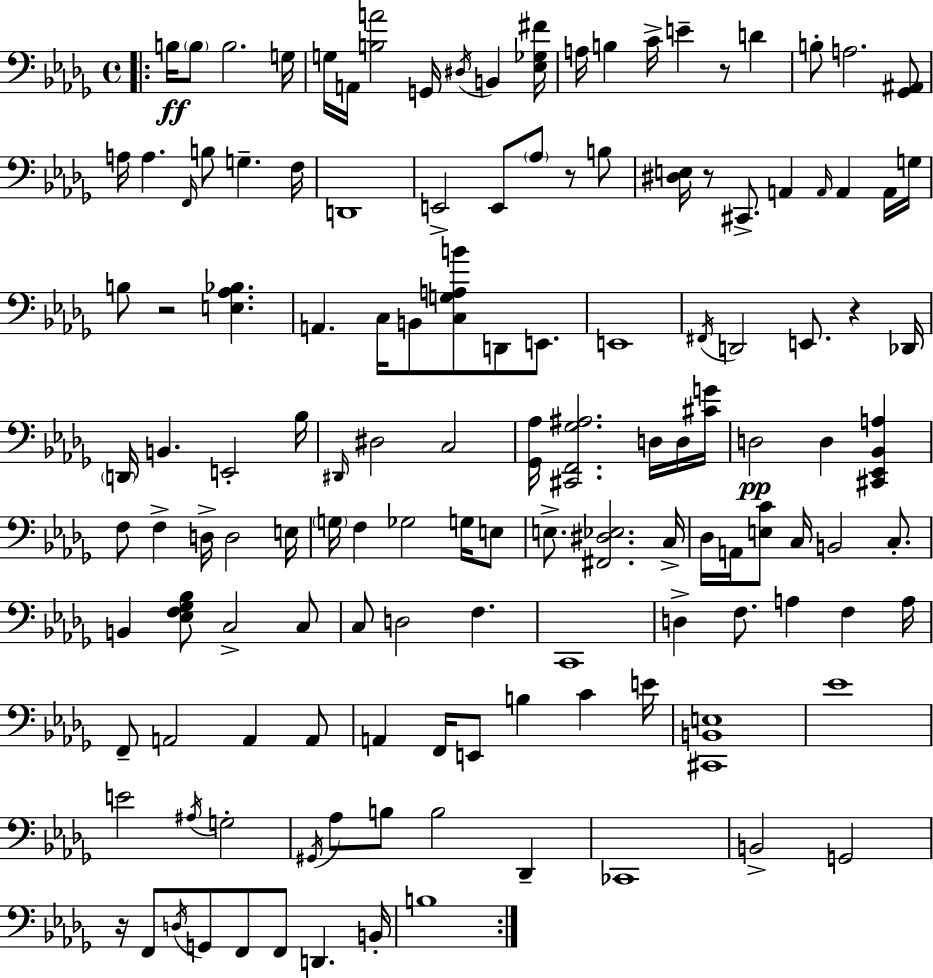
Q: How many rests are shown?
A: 6